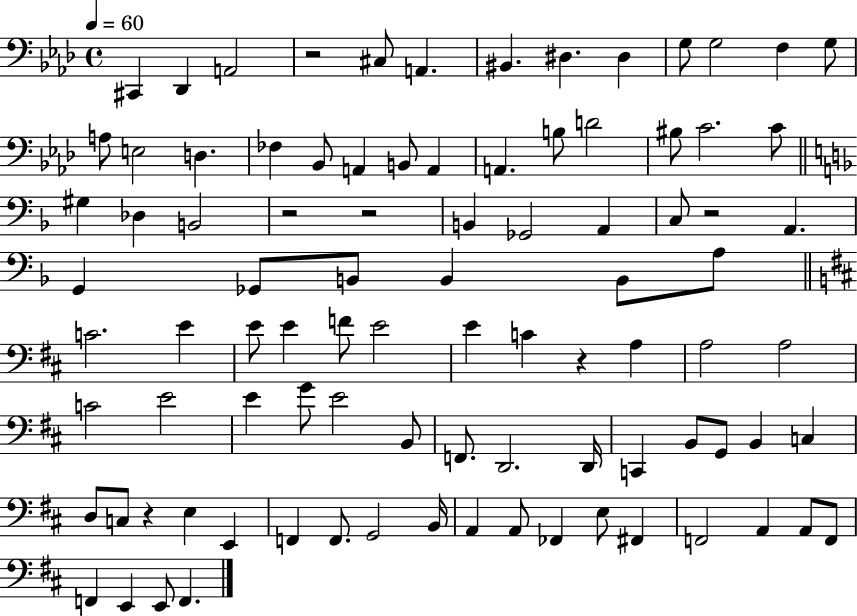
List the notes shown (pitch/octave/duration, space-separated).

C#2/q Db2/q A2/h R/h C#3/e A2/q. B#2/q. D#3/q. D#3/q G3/e G3/h F3/q G3/e A3/e E3/h D3/q. Fb3/q Bb2/e A2/q B2/e A2/q A2/q. B3/e D4/h B#3/e C4/h. C4/e G#3/q Db3/q B2/h R/h R/h B2/q Gb2/h A2/q C3/e R/h A2/q. G2/q Gb2/e B2/e B2/q B2/e A3/e C4/h. E4/q E4/e E4/q F4/e E4/h E4/q C4/q R/q A3/q A3/h A3/h C4/h E4/h E4/q G4/e E4/h B2/e F2/e. D2/h. D2/s C2/q B2/e G2/e B2/q C3/q D3/e C3/e R/q E3/q E2/q F2/q F2/e. G2/h B2/s A2/q A2/e Fb2/q E3/e F#2/q F2/h A2/q A2/e F2/e F2/q E2/q E2/e F2/q.